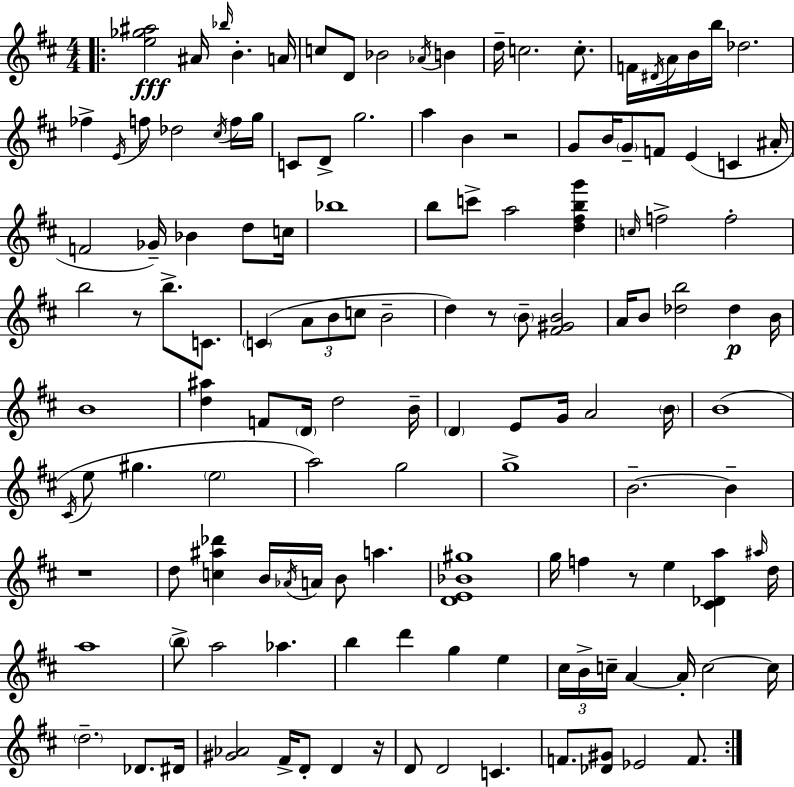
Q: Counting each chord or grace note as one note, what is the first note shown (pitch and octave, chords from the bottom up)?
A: [E5,Gb5,A#5]